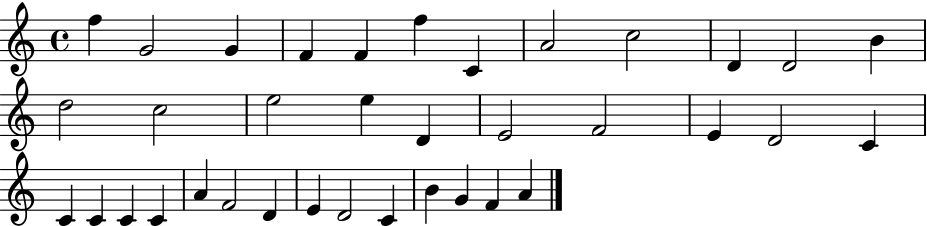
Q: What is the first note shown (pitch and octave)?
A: F5